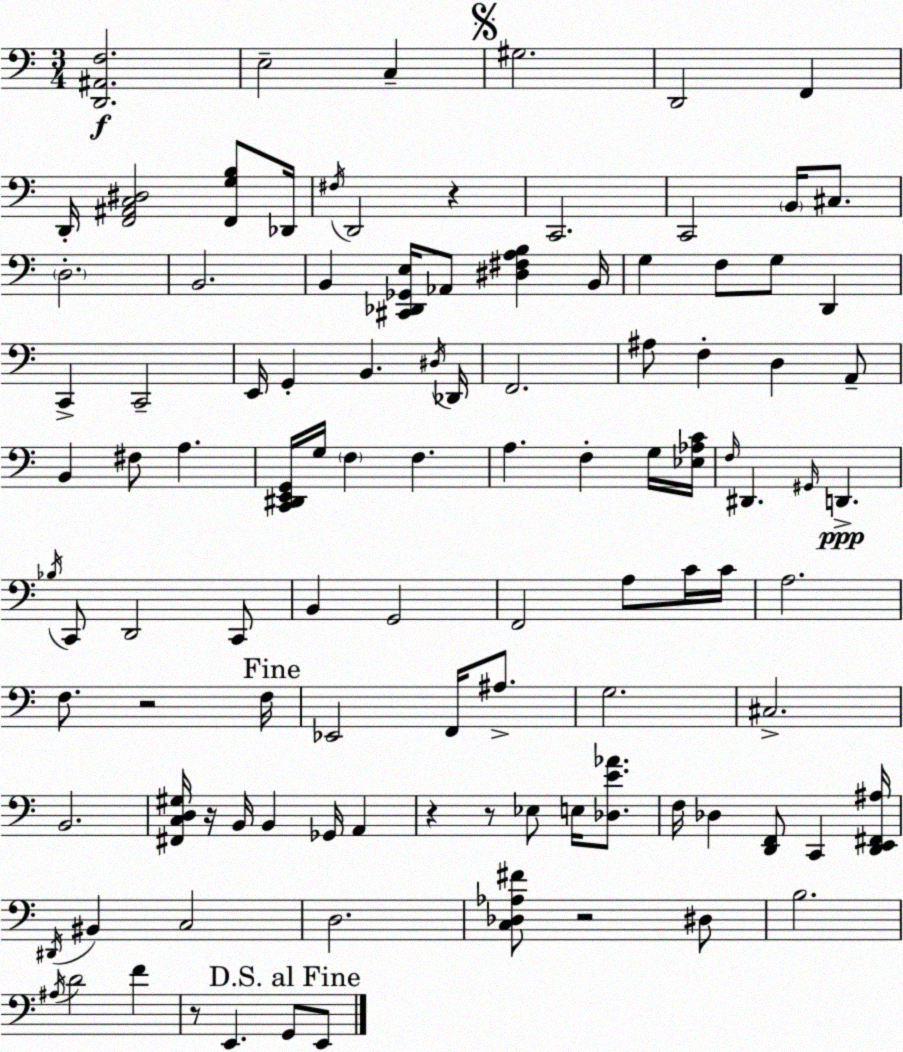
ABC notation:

X:1
T:
M:3/4
L:1/8
K:Am clef=bass
!f![D,,^A,,F,]6 | !tenuto!E,4 !tenuto!C,2 !segno!| ^G,6 | D,,4 F,,2 |
.D,,/2 [F,,^A,,C,^D,]4 [F,,G,B,] _D,,/2 | {/^F,/2} D,,4 z2 | C,,6 | C,,4 B,,/2 ^C,3/2 |
.D,6 | B,,6 | B,,2 [^C,,_D,,_G,,E,]/2 _A,, [^D,^F,=A,B,]2 B,,/2 | G,2 F, G, D,,2 |
!accent!C,,2 !tenuto!C,,4 | E,,/2 .G,,2 B,,3 {/^D,/2} _D,,/2 | F,,6 | ^A, .F,2 D,2 !tenuto!=A,, |
B,,2 ^F, A,3 | [C,,^D,,E,,G,,]/2 G,/2 F,2 F,3 | A,3 .F,2 G,/2 [_E,_A,C]/2 | {F,/2} ^D,,3 {^G,,/2} !ppp!!accent!=D,,3 |
{/_B,/2} C,, D,,4 C,, | B,,2 G,,4 | F,,4 A, C/2 C/2 | A,6 |
F,3/2 z4 F,/2 "^Fine"| _E,,4 F,,/2 !accent!^A,3/2 | G,6 | !accent!^C,6 |
B,,6 | [^F,,C,D,^G,]/2 z/2 B,,/2 B,,2 _G,,/2 A,,2 | z2 z _E, =E,/2 [_D,=E_A]3/2 | F,/2 _D,2 [=D,,F,,] C,,2 [=D,,E,,^F,,^A,]/2 |
{/^D,,/2} ^B,,2 C,4 | D,6 | [C,_D,_A,^F] z4 ^D, | B,6 |
{/^A,/2} D4 F2 | z E,,3 G,, E,, "^D.S. al Fine"|]